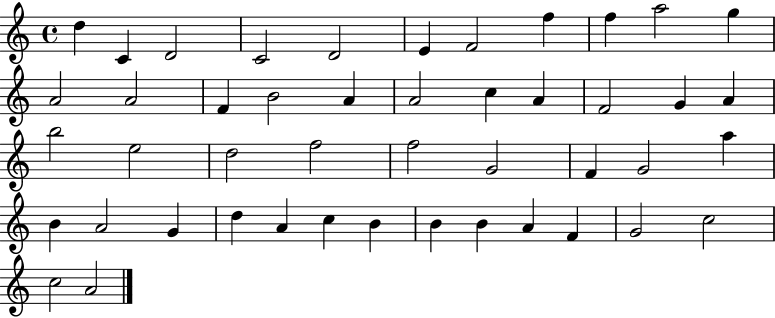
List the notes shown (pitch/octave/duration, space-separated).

D5/q C4/q D4/h C4/h D4/h E4/q F4/h F5/q F5/q A5/h G5/q A4/h A4/h F4/q B4/h A4/q A4/h C5/q A4/q F4/h G4/q A4/q B5/h E5/h D5/h F5/h F5/h G4/h F4/q G4/h A5/q B4/q A4/h G4/q D5/q A4/q C5/q B4/q B4/q B4/q A4/q F4/q G4/h C5/h C5/h A4/h